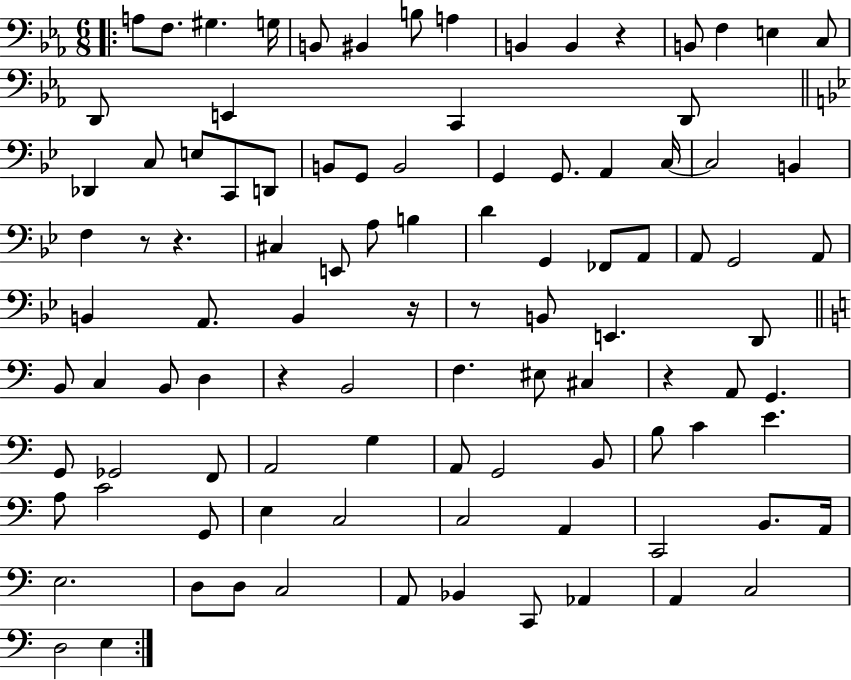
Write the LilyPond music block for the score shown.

{
  \clef bass
  \numericTimeSignature
  \time 6/8
  \key ees \major
  \repeat volta 2 { \bar ".|:" a8 f8. gis4. g16 | b,8 bis,4 b8 a4 | b,4 b,4 r4 | b,8 f4 e4 c8 | \break d,8 e,4 c,4 d,8 | \bar "||" \break \key bes \major des,4 c8 e8 c,8 d,8 | b,8 g,8 b,2 | g,4 g,8. a,4 c16~ | c2 b,4 | \break f4 r8 r4. | cis4 e,8 a8 b4 | d'4 g,4 fes,8 a,8 | a,8 g,2 a,8 | \break b,4 a,8. b,4 r16 | r8 b,8 e,4. d,8 | \bar "||" \break \key a \minor b,8 c4 b,8 d4 | r4 b,2 | f4. eis8 cis4 | r4 a,8 g,4. | \break g,8 ges,2 f,8 | a,2 g4 | a,8 g,2 b,8 | b8 c'4 e'4. | \break a8 c'2 g,8 | e4 c2 | c2 a,4 | c,2 b,8. a,16 | \break e2. | d8 d8 c2 | a,8 bes,4 c,8 aes,4 | a,4 c2 | \break d2 e4 | }
}